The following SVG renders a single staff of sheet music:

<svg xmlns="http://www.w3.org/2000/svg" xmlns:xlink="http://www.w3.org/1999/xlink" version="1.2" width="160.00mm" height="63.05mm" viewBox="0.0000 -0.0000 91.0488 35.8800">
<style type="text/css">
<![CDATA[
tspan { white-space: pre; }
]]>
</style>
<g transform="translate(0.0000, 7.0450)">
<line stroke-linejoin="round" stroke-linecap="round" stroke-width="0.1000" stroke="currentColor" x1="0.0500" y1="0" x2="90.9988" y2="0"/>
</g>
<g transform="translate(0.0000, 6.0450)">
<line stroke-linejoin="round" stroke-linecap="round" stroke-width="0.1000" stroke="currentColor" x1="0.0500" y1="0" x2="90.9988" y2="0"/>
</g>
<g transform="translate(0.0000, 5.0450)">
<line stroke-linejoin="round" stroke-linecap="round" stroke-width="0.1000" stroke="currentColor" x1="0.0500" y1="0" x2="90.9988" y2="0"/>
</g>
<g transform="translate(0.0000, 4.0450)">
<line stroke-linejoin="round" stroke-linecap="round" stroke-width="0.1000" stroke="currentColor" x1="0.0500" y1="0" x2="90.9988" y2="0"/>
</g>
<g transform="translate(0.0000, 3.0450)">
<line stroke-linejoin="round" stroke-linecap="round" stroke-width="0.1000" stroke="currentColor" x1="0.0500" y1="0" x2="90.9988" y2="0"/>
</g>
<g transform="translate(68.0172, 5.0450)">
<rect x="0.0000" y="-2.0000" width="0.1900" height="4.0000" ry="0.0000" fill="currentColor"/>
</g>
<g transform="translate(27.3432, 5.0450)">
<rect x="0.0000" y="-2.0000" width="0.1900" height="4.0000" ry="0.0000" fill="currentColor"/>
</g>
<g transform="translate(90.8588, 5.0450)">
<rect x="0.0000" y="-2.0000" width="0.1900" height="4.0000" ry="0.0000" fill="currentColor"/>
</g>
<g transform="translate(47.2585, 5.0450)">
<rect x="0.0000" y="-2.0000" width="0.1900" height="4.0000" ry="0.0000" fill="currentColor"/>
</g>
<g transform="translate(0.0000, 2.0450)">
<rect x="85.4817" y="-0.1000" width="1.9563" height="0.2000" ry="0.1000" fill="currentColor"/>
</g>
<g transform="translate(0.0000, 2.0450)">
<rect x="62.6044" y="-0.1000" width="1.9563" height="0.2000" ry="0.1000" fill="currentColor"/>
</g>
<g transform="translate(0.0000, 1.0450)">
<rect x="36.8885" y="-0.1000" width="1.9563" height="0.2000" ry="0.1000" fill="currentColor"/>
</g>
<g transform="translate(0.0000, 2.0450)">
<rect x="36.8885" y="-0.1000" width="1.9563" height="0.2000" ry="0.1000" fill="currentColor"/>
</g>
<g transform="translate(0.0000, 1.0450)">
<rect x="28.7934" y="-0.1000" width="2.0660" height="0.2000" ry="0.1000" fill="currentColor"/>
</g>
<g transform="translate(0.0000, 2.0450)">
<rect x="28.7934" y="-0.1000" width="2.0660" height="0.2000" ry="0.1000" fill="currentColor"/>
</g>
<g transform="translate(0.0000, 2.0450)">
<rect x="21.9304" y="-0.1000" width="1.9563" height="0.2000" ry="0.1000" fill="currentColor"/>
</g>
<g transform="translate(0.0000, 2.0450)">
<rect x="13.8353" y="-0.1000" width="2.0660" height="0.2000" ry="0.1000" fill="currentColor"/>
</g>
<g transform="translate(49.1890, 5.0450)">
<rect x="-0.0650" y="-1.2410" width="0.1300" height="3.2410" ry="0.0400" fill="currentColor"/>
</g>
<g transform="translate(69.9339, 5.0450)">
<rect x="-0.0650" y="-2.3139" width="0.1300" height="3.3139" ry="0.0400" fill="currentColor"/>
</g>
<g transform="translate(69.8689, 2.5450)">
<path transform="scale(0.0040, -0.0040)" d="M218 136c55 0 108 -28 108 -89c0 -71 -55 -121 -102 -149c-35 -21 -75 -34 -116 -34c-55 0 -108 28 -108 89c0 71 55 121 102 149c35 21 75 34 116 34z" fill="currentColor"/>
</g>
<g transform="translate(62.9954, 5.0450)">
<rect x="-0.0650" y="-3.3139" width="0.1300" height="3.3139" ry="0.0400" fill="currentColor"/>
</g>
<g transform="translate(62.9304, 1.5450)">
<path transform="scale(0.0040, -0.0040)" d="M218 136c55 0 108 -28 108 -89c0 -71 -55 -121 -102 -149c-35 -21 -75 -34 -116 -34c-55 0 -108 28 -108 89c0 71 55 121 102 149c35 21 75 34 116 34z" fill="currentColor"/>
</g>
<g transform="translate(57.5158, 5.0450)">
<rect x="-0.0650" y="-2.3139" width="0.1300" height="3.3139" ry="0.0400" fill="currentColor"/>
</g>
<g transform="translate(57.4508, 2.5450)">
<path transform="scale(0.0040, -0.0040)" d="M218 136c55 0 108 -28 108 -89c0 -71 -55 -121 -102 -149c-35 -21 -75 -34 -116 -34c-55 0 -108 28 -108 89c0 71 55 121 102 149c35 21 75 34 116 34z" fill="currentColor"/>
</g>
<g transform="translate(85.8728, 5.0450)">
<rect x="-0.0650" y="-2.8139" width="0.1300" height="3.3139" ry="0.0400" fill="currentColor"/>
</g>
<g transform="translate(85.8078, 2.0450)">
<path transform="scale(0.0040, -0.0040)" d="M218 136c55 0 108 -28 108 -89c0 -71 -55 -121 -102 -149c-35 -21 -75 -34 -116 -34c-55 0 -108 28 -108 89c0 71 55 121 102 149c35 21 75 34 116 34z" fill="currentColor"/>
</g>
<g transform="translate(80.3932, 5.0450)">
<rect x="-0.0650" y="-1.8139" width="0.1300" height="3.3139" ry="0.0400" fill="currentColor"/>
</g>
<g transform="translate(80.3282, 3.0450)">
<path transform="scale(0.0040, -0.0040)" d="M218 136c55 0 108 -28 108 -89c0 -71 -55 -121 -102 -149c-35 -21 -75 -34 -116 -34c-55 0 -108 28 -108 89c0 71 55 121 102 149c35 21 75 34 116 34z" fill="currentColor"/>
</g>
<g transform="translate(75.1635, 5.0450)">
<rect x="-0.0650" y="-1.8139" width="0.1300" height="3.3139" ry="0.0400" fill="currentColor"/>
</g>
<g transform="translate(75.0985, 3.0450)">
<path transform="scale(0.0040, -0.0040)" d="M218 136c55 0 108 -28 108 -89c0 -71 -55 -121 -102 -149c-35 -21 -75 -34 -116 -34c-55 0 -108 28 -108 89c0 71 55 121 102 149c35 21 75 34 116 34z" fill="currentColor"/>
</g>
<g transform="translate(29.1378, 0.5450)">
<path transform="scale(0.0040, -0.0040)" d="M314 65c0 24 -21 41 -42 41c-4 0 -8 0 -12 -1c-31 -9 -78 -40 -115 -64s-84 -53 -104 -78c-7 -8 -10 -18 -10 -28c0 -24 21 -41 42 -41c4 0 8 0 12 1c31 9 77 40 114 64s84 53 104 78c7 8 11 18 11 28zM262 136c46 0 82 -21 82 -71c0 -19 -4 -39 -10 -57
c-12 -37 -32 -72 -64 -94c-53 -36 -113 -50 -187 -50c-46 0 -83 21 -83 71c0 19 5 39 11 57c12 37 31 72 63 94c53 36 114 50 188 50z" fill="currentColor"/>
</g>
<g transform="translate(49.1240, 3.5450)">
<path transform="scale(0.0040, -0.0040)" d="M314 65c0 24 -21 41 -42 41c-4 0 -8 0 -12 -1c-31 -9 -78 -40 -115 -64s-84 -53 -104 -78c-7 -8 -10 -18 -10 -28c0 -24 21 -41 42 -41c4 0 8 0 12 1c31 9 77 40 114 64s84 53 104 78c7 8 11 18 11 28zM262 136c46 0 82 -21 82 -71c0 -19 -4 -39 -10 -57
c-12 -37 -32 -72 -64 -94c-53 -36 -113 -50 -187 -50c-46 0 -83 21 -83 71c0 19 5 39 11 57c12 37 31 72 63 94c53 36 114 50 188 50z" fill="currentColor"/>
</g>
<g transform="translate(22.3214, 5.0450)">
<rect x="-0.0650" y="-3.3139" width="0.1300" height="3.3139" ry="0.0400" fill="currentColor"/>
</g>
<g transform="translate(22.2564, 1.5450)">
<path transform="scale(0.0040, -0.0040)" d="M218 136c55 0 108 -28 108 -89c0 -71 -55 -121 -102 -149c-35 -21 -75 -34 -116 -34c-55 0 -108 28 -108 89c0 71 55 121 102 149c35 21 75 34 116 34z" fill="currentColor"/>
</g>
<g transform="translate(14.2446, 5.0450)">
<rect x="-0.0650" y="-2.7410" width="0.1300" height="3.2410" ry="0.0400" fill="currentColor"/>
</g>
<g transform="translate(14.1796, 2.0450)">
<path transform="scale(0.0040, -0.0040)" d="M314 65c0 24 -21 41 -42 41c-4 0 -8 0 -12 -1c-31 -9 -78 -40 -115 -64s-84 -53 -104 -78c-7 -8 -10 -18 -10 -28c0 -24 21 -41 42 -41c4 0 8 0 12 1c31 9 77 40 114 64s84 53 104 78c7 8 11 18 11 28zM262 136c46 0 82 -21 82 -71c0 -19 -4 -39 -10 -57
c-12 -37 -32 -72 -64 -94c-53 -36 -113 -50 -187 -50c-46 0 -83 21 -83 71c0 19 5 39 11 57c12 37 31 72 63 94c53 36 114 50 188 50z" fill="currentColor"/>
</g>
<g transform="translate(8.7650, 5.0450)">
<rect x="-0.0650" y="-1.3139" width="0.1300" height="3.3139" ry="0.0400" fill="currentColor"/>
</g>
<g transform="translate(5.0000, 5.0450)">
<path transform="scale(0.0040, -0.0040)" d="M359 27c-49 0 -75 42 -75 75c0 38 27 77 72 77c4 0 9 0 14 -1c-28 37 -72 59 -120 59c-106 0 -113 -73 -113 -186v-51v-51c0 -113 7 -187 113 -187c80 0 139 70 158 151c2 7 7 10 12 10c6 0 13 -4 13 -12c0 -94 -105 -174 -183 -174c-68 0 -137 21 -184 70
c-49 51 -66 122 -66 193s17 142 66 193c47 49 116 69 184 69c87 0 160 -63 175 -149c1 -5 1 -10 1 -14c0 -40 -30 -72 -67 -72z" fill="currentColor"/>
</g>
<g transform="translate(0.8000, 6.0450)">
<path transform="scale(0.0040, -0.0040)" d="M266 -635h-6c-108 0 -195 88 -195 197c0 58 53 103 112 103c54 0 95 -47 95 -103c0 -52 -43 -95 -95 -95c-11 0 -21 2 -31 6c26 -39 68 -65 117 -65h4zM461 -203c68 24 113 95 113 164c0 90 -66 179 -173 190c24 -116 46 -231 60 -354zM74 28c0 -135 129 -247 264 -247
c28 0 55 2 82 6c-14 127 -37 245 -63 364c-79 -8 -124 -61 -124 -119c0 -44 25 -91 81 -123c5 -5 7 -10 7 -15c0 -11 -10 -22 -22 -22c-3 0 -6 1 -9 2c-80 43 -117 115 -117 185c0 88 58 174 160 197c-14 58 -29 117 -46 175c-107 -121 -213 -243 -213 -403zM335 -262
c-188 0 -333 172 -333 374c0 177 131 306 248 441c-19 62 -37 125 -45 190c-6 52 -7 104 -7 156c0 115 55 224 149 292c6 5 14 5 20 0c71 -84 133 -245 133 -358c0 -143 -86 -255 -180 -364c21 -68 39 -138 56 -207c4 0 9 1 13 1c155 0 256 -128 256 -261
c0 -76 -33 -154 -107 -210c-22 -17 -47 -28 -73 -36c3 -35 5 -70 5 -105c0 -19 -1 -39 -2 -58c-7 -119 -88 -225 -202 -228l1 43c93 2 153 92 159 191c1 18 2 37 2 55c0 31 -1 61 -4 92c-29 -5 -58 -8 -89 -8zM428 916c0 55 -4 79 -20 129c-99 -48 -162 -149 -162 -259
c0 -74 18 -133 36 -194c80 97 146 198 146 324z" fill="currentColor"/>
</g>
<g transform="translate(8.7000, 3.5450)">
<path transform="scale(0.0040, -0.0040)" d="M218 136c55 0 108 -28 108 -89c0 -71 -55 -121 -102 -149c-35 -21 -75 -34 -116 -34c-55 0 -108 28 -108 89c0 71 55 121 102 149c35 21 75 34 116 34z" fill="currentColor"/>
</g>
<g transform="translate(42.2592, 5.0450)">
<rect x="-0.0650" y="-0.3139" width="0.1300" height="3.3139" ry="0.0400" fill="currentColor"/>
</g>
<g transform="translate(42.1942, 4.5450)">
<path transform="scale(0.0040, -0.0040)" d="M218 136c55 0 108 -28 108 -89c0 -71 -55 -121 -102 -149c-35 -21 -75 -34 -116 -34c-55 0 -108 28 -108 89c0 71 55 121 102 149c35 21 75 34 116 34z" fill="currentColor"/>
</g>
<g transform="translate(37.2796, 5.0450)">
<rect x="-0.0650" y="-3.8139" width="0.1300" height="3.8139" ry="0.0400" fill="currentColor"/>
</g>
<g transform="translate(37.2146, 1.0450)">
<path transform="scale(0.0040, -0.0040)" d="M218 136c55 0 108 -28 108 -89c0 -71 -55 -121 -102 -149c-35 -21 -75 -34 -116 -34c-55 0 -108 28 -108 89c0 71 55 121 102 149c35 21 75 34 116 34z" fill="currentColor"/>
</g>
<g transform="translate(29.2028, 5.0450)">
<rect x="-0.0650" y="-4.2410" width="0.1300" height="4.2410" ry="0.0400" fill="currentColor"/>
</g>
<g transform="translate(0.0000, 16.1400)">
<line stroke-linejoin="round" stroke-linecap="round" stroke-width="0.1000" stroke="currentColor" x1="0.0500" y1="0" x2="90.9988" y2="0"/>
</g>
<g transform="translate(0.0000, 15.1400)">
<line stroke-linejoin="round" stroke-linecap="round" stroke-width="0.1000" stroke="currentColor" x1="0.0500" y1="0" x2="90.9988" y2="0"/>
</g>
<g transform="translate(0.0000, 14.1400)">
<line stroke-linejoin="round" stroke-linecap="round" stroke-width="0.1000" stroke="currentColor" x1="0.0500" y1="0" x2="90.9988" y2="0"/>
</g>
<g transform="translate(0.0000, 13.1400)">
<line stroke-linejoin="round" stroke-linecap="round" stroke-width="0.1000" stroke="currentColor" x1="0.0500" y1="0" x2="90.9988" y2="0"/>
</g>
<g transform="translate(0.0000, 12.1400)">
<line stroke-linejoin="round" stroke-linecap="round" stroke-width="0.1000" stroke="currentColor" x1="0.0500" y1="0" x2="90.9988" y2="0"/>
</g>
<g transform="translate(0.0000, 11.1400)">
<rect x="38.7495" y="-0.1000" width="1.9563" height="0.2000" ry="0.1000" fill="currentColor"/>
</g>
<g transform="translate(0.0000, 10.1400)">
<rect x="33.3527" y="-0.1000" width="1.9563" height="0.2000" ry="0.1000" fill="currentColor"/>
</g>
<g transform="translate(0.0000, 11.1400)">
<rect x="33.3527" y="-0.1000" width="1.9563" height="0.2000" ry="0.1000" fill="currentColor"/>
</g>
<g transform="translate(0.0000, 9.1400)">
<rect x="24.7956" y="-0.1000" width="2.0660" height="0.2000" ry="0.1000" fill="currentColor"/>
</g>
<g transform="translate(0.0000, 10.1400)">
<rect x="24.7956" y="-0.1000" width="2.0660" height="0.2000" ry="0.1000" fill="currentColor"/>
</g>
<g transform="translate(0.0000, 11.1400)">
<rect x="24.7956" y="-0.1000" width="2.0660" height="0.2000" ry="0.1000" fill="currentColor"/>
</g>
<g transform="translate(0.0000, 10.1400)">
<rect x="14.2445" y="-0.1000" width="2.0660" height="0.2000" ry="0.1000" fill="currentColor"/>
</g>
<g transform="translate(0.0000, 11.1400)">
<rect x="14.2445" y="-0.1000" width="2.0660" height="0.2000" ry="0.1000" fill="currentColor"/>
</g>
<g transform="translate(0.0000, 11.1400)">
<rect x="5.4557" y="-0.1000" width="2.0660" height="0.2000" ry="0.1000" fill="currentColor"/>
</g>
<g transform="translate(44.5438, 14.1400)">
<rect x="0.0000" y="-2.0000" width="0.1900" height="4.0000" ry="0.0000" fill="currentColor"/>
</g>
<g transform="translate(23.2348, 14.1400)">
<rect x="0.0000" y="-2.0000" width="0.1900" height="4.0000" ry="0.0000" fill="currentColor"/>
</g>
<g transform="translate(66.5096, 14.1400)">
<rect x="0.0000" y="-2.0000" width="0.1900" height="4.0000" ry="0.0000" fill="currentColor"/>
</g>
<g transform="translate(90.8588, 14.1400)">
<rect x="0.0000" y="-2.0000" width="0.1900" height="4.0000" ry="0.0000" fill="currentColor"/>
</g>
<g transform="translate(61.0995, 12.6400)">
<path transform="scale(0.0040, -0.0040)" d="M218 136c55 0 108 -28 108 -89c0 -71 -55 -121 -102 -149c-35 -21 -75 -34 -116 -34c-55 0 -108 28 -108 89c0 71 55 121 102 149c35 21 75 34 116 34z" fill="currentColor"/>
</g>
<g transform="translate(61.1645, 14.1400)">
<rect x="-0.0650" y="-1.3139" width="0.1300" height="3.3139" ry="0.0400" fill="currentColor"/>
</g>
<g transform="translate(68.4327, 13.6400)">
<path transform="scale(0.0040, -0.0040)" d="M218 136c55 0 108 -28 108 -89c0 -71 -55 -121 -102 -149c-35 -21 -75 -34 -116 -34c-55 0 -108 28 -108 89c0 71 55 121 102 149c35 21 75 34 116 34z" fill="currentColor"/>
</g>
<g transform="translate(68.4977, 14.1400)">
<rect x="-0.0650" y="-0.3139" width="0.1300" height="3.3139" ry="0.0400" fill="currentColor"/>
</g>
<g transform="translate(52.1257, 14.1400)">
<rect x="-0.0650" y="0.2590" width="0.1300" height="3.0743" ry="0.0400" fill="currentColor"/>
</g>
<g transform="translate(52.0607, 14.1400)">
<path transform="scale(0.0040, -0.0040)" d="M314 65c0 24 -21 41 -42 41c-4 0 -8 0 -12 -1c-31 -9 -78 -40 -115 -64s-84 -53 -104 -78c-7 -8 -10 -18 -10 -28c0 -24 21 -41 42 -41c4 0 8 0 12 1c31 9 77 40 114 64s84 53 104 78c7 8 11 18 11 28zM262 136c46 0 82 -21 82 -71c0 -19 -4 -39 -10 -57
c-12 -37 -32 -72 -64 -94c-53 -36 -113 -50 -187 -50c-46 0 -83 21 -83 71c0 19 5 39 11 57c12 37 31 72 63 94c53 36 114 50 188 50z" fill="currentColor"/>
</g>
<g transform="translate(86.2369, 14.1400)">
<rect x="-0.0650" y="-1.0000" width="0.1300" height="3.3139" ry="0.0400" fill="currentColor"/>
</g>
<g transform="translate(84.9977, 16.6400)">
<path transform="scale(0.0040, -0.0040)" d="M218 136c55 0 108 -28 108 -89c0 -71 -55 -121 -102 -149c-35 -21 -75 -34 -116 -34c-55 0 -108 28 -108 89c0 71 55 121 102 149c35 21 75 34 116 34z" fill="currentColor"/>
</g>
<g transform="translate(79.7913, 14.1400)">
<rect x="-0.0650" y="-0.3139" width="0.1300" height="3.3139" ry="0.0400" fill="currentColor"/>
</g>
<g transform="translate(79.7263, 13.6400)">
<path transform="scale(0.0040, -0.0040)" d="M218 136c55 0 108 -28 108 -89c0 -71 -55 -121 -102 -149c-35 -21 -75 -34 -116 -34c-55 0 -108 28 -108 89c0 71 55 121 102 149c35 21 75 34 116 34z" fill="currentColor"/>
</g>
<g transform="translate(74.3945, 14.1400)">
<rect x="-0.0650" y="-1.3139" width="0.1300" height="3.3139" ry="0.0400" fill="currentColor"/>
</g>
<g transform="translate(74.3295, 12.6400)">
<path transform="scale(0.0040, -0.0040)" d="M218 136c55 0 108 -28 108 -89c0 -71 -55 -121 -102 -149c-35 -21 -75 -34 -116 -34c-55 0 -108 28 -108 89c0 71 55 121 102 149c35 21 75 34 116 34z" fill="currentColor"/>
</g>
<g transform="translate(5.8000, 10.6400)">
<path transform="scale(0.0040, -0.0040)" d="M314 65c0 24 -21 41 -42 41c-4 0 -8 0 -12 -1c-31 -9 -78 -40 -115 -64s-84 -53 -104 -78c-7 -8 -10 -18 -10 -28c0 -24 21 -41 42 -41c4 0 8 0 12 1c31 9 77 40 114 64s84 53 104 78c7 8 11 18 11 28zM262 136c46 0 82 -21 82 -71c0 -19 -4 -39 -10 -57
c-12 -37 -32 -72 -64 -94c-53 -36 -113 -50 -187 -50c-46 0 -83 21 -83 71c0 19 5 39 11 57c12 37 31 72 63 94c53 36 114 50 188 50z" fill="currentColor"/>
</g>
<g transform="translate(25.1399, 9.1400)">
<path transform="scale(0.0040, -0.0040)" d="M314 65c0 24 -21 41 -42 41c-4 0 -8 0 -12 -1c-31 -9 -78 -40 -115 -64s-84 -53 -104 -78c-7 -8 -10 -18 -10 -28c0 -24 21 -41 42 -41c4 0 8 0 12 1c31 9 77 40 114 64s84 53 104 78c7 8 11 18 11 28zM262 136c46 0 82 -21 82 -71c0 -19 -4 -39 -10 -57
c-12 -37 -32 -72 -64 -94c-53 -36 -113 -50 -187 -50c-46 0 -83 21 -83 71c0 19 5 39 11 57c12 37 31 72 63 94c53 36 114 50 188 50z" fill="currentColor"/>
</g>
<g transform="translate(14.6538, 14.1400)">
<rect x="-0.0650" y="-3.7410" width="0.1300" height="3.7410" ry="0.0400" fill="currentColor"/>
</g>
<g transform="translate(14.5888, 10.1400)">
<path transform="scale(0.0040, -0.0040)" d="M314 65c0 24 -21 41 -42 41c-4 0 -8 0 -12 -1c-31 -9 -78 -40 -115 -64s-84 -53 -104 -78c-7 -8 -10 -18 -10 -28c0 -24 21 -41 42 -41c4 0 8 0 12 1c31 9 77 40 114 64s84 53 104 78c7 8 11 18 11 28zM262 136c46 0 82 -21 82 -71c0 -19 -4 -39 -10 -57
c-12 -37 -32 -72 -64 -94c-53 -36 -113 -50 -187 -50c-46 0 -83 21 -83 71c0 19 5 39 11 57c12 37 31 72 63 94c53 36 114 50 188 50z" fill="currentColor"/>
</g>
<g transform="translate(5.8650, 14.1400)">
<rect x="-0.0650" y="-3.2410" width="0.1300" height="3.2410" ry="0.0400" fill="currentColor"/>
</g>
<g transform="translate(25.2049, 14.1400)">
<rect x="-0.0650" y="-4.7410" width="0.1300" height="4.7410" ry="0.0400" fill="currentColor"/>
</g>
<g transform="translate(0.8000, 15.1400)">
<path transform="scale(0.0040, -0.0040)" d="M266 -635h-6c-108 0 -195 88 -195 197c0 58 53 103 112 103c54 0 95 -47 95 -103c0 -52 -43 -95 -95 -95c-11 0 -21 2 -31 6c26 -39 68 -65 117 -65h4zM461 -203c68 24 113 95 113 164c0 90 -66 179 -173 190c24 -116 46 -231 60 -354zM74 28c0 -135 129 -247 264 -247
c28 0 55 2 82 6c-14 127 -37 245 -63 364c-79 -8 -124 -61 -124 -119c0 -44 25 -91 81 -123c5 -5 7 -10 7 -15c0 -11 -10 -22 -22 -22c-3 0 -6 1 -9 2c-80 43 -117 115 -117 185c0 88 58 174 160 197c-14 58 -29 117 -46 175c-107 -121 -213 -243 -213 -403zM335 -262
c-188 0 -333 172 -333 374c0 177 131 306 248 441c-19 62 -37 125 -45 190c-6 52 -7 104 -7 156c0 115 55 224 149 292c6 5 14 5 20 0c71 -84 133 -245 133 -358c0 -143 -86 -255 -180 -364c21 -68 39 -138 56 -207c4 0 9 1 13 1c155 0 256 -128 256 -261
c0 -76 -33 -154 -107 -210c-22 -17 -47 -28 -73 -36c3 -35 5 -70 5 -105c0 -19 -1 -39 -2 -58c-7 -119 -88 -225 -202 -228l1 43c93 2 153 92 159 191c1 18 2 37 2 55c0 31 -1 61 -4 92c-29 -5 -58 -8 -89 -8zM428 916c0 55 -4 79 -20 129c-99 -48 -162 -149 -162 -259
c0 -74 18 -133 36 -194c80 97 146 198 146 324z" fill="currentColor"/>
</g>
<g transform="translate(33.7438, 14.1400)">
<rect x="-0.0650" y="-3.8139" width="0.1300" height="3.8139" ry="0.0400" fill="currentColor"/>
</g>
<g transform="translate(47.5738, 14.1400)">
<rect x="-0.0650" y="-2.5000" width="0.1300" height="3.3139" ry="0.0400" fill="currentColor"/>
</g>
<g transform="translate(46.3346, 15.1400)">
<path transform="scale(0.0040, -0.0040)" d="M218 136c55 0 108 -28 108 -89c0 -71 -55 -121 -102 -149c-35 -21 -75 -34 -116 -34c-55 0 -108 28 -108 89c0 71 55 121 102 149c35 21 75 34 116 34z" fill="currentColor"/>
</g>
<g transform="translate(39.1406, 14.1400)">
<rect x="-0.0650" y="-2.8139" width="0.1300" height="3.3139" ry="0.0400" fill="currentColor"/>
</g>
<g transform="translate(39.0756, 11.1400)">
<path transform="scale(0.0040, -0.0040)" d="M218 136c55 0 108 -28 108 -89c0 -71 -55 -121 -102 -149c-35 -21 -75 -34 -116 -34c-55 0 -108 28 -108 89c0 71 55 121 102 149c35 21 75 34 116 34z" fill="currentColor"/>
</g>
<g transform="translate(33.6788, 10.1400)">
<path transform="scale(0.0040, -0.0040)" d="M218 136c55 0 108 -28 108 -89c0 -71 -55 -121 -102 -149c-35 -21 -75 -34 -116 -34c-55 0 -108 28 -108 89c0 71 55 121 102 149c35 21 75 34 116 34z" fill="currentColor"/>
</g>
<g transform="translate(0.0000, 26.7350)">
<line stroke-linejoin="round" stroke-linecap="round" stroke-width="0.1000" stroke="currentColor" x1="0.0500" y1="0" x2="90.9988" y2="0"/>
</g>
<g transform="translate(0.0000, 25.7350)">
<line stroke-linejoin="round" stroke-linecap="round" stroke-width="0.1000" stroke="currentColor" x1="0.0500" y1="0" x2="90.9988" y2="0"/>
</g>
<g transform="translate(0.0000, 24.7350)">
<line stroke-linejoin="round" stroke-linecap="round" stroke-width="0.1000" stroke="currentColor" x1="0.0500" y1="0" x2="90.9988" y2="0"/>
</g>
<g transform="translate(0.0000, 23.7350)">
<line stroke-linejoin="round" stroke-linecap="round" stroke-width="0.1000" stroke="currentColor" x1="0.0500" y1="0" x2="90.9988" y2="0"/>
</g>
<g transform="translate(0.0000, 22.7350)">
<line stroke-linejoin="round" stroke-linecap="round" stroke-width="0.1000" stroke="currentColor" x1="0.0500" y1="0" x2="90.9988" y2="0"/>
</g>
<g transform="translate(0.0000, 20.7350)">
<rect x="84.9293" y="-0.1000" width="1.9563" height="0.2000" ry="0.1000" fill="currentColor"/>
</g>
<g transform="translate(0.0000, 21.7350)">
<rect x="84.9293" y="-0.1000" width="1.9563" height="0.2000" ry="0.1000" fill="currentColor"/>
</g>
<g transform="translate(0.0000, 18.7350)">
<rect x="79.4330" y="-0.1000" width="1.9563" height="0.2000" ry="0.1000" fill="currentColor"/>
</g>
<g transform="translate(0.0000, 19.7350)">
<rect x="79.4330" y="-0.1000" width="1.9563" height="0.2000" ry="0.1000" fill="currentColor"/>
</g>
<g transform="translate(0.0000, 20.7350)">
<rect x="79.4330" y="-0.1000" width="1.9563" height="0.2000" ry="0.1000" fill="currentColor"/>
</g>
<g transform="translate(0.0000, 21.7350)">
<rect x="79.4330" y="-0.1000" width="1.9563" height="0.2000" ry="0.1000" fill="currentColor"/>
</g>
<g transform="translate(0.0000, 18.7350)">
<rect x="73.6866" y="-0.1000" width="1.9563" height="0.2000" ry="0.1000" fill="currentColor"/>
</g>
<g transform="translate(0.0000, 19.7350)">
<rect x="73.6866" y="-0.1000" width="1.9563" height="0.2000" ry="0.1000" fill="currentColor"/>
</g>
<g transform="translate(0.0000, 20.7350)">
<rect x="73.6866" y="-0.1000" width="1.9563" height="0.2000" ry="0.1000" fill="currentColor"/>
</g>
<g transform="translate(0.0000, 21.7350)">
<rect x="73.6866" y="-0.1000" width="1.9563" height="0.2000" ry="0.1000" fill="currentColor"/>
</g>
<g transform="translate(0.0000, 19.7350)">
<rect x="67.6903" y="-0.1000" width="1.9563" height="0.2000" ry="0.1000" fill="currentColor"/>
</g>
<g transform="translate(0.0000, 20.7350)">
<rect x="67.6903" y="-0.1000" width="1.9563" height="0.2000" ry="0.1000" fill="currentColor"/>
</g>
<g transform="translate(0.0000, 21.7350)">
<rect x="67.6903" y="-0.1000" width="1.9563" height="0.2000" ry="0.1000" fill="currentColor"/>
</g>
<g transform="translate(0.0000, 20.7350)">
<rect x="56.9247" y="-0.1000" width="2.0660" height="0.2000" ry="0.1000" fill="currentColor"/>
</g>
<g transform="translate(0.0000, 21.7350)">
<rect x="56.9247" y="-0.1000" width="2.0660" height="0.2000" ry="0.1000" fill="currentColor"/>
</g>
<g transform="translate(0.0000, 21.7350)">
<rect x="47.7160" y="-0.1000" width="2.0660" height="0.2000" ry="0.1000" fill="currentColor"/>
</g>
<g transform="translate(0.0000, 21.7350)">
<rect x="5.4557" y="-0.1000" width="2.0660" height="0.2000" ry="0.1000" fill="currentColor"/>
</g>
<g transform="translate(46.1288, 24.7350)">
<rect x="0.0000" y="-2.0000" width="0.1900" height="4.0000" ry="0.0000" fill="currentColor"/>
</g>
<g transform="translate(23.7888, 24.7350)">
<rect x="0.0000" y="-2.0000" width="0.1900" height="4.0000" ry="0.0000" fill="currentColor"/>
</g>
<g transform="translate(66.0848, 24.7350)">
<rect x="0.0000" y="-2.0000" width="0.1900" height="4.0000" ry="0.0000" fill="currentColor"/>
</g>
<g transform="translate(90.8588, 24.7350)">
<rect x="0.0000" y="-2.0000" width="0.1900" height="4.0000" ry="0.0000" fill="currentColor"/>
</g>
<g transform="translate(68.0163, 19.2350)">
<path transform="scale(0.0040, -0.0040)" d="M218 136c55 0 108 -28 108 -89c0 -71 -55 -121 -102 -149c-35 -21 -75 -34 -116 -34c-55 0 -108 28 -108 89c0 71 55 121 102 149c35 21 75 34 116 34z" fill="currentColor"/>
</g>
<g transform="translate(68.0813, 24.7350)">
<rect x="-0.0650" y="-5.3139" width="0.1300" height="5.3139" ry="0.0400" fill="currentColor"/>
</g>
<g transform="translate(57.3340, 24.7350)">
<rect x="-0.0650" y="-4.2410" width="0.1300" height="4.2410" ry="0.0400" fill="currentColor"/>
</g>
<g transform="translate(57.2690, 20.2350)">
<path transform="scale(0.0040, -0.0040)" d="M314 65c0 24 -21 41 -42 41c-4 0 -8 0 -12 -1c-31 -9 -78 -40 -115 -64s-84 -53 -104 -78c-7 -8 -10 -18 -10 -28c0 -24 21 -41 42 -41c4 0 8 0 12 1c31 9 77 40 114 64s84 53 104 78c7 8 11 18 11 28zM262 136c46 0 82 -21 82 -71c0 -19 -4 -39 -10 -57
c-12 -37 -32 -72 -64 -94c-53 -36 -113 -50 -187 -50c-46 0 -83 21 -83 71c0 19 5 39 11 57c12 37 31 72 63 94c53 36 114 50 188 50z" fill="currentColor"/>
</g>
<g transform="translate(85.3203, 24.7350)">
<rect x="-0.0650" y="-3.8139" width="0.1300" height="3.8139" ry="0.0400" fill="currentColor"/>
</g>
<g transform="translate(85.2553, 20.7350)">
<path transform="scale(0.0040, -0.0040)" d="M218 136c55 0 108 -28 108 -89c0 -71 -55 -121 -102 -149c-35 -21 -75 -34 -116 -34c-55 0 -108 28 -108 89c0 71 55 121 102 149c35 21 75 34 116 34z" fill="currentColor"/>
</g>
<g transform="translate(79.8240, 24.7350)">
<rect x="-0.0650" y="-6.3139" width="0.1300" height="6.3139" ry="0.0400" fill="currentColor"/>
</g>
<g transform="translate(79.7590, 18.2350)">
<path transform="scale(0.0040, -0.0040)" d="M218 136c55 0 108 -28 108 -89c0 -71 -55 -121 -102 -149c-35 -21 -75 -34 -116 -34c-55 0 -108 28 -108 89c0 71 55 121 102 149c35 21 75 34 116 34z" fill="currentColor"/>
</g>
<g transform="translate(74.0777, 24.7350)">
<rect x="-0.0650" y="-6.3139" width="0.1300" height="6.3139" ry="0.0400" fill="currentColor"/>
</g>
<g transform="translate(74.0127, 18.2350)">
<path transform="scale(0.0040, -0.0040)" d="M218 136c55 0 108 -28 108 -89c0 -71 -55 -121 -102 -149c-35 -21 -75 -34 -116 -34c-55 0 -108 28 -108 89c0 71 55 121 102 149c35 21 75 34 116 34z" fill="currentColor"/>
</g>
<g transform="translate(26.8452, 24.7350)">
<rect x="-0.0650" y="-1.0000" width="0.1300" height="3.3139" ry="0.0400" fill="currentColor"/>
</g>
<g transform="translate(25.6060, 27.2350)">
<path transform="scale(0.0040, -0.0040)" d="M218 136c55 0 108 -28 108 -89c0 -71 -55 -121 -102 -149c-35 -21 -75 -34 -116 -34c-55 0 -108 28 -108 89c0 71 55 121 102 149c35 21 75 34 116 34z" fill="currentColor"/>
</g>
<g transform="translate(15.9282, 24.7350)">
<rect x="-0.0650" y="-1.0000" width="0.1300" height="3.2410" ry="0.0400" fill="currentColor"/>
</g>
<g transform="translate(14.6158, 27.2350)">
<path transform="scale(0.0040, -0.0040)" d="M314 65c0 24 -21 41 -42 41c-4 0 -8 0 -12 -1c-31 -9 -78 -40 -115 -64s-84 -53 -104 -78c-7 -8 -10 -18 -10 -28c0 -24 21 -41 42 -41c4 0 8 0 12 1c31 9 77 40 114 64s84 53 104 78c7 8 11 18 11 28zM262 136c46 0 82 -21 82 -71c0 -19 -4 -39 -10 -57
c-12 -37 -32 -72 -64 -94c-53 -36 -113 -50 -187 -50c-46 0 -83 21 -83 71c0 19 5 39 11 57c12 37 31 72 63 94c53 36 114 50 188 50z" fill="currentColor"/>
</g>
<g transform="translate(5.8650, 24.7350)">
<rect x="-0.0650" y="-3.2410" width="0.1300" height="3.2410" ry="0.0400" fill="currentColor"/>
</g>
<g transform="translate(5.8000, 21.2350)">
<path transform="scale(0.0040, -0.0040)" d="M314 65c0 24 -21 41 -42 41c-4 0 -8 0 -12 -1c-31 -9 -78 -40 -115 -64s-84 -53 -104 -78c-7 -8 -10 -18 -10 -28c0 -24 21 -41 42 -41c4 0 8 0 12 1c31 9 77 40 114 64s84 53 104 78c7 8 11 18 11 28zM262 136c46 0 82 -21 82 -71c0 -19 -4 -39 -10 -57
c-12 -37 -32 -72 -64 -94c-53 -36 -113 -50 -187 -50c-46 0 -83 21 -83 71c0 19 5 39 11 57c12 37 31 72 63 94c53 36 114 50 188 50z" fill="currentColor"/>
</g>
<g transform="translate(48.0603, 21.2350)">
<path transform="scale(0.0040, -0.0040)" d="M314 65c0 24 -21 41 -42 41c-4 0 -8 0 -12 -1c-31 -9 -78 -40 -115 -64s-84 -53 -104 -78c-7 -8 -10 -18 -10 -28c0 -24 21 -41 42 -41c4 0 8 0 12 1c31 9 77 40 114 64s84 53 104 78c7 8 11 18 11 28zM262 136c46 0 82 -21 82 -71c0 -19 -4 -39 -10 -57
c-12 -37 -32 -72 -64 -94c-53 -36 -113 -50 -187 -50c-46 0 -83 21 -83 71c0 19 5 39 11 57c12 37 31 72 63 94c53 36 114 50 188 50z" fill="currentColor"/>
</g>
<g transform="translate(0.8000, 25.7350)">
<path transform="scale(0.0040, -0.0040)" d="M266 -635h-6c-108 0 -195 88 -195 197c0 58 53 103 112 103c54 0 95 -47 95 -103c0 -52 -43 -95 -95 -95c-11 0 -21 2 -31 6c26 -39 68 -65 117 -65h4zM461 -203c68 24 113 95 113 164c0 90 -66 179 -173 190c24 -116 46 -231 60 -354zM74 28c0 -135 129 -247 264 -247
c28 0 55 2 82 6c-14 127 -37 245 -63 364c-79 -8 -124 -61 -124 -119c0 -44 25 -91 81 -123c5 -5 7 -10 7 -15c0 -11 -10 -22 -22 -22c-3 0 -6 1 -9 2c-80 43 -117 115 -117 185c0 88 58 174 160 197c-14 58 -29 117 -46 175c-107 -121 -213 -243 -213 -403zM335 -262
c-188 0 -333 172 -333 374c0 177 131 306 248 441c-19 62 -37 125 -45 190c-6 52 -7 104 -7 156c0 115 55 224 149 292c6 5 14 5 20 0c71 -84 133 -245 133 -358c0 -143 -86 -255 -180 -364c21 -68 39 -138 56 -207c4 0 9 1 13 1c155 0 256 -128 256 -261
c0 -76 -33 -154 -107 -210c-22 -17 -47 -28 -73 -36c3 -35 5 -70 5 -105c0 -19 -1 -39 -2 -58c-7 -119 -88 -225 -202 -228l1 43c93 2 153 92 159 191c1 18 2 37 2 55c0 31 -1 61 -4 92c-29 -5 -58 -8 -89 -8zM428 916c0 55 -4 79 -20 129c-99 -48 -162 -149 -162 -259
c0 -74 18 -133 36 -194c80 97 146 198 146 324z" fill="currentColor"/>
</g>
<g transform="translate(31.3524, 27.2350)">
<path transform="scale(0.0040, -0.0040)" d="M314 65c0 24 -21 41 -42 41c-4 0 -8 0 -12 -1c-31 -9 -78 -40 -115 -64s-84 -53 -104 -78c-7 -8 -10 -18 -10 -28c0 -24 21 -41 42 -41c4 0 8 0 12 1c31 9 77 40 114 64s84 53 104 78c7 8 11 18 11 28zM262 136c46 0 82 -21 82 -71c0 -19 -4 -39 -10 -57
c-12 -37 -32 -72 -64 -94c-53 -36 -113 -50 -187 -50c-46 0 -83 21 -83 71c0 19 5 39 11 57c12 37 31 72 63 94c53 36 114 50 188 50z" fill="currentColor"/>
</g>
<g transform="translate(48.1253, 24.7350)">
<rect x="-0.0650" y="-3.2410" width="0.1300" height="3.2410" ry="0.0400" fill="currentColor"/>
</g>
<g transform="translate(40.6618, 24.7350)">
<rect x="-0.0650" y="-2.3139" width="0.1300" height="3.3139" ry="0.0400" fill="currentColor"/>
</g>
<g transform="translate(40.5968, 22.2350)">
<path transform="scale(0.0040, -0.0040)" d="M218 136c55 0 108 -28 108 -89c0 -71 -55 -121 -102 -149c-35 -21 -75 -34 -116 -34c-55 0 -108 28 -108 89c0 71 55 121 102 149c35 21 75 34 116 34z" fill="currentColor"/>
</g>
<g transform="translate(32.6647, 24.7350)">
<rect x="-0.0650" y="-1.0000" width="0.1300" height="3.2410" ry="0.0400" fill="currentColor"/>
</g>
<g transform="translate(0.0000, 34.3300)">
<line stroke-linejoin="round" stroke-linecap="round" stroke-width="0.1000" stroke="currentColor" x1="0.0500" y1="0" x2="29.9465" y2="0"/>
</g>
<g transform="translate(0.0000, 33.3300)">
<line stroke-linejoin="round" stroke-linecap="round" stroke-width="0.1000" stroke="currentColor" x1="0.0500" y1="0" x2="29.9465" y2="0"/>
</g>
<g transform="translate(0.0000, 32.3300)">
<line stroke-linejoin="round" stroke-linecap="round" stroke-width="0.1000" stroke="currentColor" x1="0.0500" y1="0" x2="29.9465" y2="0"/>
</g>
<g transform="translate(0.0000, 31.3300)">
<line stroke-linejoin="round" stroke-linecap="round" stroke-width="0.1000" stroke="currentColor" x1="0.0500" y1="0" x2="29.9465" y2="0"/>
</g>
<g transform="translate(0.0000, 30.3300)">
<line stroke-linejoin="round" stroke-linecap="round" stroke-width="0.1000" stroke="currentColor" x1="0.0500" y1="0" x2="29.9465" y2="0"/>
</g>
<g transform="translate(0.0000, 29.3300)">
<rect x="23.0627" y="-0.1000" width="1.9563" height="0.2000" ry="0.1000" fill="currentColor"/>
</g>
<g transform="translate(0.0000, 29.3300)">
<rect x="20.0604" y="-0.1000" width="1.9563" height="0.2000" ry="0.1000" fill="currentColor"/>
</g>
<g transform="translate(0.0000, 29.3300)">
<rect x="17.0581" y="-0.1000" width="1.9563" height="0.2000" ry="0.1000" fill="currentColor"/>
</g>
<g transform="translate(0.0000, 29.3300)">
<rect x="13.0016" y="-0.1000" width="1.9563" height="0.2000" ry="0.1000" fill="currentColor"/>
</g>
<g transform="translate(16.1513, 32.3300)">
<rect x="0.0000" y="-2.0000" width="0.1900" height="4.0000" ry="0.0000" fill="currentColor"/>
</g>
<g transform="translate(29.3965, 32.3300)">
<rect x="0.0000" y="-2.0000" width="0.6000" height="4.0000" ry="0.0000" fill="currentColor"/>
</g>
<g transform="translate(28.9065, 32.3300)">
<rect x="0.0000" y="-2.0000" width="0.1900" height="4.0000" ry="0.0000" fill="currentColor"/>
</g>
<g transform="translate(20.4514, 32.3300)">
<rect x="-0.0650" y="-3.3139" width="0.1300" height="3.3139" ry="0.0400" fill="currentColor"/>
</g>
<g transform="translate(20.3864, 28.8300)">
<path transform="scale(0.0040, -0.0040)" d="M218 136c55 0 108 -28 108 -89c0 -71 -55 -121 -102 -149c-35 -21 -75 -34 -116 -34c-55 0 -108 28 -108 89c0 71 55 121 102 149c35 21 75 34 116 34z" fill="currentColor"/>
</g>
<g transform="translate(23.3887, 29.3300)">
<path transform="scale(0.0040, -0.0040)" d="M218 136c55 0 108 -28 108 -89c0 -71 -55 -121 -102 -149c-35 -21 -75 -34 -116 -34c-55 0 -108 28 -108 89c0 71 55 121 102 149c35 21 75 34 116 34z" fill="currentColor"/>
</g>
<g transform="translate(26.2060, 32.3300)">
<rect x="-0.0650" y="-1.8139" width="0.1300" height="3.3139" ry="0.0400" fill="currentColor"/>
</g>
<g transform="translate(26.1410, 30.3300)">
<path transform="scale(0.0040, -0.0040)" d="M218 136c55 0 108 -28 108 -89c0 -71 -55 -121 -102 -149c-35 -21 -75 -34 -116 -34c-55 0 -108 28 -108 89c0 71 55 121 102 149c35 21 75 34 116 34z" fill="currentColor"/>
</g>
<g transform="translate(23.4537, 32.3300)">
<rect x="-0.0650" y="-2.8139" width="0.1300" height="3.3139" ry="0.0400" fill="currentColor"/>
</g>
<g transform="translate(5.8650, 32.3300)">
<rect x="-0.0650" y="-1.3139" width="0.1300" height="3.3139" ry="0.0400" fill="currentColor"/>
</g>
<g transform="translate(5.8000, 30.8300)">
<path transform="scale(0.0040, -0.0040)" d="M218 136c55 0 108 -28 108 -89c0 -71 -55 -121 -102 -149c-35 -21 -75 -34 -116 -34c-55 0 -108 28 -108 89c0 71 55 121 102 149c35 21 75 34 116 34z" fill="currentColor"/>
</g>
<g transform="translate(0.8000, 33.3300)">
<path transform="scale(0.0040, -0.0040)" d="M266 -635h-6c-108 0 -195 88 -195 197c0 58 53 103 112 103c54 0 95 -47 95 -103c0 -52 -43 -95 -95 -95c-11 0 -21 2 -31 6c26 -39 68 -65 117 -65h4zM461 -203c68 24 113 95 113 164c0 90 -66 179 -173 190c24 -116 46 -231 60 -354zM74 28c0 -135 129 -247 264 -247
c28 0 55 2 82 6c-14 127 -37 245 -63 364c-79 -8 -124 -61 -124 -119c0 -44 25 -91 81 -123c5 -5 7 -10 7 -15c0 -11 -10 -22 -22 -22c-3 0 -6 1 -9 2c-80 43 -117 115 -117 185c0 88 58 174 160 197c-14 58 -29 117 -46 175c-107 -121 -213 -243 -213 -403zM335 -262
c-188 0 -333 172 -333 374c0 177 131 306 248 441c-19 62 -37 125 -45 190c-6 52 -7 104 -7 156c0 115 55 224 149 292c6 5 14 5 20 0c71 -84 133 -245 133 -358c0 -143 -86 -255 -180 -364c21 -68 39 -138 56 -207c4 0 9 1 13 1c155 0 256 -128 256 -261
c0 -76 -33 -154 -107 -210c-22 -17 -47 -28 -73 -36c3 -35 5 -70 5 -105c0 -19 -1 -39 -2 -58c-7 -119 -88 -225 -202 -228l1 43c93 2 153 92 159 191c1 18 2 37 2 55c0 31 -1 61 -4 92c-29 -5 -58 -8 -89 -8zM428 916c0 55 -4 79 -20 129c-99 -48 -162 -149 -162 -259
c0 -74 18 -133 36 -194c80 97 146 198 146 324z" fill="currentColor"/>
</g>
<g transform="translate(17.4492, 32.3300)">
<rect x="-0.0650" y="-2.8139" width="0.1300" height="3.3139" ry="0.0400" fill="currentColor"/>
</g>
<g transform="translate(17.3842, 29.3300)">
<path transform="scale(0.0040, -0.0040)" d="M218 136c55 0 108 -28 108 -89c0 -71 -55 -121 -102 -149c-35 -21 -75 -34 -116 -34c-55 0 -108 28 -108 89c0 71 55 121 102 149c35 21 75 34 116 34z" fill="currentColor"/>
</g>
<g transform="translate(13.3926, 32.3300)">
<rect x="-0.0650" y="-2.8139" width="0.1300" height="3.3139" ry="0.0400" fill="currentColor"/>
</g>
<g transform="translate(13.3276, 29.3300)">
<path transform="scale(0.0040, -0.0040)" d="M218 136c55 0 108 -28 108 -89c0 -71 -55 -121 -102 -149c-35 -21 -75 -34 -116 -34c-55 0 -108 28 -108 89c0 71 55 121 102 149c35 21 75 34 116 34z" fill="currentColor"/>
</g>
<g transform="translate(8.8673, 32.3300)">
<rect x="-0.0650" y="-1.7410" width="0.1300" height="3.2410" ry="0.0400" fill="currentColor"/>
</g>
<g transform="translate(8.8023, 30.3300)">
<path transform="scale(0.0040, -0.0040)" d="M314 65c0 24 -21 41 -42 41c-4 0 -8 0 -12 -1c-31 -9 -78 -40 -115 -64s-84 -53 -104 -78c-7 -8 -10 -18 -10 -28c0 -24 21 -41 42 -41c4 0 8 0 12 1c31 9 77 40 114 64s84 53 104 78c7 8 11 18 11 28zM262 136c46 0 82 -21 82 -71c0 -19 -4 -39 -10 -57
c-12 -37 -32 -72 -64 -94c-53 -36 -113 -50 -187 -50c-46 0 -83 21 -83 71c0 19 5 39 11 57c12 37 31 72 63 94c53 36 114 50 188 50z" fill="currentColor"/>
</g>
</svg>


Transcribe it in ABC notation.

X:1
T:
M:C
L:1/8
K:C
e2 a4 b2 | d'4 c'2 c2 | e4 g2 b2 | g2 f2 f2 a2 |
b4 c'4 | e'4 c'2 a2 | G2 B4 e2 | c2 e2 c2 D2 |
b4 D4 | D2 D4 g2 | b4 d'4 | f'2 a'2 a'2 c'2 |
e2 f4 a2 | a2 b2 a2 f2 |]